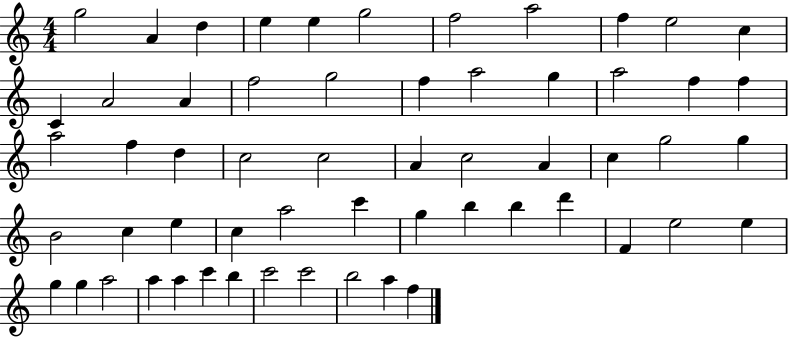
X:1
T:
M:4/4
L:1/8
K:C
g4 A2 d2 | e2 e2 g4 | f4 a4 | f2 e4 c2 |
C2 A4 A2 | f4 g4 | f2 a4 g2 | a4 f2 f2 |
a4 f2 d2 | c4 c4 | A2 c4 A2 | c2 g4 g2 |
B4 c2 e2 | c2 a4 c'2 | g2 b2 b2 d'2 | F2 e4 e2 |
g2 g2 a4 | a2 a2 c'2 b2 | c'4 c'4 | b4 a2 f2 |]